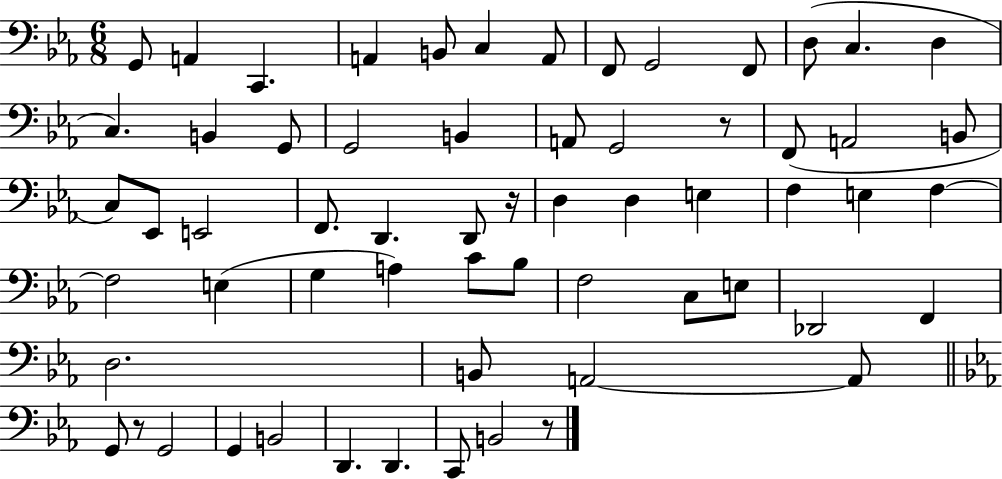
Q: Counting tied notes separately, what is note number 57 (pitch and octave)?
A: C2